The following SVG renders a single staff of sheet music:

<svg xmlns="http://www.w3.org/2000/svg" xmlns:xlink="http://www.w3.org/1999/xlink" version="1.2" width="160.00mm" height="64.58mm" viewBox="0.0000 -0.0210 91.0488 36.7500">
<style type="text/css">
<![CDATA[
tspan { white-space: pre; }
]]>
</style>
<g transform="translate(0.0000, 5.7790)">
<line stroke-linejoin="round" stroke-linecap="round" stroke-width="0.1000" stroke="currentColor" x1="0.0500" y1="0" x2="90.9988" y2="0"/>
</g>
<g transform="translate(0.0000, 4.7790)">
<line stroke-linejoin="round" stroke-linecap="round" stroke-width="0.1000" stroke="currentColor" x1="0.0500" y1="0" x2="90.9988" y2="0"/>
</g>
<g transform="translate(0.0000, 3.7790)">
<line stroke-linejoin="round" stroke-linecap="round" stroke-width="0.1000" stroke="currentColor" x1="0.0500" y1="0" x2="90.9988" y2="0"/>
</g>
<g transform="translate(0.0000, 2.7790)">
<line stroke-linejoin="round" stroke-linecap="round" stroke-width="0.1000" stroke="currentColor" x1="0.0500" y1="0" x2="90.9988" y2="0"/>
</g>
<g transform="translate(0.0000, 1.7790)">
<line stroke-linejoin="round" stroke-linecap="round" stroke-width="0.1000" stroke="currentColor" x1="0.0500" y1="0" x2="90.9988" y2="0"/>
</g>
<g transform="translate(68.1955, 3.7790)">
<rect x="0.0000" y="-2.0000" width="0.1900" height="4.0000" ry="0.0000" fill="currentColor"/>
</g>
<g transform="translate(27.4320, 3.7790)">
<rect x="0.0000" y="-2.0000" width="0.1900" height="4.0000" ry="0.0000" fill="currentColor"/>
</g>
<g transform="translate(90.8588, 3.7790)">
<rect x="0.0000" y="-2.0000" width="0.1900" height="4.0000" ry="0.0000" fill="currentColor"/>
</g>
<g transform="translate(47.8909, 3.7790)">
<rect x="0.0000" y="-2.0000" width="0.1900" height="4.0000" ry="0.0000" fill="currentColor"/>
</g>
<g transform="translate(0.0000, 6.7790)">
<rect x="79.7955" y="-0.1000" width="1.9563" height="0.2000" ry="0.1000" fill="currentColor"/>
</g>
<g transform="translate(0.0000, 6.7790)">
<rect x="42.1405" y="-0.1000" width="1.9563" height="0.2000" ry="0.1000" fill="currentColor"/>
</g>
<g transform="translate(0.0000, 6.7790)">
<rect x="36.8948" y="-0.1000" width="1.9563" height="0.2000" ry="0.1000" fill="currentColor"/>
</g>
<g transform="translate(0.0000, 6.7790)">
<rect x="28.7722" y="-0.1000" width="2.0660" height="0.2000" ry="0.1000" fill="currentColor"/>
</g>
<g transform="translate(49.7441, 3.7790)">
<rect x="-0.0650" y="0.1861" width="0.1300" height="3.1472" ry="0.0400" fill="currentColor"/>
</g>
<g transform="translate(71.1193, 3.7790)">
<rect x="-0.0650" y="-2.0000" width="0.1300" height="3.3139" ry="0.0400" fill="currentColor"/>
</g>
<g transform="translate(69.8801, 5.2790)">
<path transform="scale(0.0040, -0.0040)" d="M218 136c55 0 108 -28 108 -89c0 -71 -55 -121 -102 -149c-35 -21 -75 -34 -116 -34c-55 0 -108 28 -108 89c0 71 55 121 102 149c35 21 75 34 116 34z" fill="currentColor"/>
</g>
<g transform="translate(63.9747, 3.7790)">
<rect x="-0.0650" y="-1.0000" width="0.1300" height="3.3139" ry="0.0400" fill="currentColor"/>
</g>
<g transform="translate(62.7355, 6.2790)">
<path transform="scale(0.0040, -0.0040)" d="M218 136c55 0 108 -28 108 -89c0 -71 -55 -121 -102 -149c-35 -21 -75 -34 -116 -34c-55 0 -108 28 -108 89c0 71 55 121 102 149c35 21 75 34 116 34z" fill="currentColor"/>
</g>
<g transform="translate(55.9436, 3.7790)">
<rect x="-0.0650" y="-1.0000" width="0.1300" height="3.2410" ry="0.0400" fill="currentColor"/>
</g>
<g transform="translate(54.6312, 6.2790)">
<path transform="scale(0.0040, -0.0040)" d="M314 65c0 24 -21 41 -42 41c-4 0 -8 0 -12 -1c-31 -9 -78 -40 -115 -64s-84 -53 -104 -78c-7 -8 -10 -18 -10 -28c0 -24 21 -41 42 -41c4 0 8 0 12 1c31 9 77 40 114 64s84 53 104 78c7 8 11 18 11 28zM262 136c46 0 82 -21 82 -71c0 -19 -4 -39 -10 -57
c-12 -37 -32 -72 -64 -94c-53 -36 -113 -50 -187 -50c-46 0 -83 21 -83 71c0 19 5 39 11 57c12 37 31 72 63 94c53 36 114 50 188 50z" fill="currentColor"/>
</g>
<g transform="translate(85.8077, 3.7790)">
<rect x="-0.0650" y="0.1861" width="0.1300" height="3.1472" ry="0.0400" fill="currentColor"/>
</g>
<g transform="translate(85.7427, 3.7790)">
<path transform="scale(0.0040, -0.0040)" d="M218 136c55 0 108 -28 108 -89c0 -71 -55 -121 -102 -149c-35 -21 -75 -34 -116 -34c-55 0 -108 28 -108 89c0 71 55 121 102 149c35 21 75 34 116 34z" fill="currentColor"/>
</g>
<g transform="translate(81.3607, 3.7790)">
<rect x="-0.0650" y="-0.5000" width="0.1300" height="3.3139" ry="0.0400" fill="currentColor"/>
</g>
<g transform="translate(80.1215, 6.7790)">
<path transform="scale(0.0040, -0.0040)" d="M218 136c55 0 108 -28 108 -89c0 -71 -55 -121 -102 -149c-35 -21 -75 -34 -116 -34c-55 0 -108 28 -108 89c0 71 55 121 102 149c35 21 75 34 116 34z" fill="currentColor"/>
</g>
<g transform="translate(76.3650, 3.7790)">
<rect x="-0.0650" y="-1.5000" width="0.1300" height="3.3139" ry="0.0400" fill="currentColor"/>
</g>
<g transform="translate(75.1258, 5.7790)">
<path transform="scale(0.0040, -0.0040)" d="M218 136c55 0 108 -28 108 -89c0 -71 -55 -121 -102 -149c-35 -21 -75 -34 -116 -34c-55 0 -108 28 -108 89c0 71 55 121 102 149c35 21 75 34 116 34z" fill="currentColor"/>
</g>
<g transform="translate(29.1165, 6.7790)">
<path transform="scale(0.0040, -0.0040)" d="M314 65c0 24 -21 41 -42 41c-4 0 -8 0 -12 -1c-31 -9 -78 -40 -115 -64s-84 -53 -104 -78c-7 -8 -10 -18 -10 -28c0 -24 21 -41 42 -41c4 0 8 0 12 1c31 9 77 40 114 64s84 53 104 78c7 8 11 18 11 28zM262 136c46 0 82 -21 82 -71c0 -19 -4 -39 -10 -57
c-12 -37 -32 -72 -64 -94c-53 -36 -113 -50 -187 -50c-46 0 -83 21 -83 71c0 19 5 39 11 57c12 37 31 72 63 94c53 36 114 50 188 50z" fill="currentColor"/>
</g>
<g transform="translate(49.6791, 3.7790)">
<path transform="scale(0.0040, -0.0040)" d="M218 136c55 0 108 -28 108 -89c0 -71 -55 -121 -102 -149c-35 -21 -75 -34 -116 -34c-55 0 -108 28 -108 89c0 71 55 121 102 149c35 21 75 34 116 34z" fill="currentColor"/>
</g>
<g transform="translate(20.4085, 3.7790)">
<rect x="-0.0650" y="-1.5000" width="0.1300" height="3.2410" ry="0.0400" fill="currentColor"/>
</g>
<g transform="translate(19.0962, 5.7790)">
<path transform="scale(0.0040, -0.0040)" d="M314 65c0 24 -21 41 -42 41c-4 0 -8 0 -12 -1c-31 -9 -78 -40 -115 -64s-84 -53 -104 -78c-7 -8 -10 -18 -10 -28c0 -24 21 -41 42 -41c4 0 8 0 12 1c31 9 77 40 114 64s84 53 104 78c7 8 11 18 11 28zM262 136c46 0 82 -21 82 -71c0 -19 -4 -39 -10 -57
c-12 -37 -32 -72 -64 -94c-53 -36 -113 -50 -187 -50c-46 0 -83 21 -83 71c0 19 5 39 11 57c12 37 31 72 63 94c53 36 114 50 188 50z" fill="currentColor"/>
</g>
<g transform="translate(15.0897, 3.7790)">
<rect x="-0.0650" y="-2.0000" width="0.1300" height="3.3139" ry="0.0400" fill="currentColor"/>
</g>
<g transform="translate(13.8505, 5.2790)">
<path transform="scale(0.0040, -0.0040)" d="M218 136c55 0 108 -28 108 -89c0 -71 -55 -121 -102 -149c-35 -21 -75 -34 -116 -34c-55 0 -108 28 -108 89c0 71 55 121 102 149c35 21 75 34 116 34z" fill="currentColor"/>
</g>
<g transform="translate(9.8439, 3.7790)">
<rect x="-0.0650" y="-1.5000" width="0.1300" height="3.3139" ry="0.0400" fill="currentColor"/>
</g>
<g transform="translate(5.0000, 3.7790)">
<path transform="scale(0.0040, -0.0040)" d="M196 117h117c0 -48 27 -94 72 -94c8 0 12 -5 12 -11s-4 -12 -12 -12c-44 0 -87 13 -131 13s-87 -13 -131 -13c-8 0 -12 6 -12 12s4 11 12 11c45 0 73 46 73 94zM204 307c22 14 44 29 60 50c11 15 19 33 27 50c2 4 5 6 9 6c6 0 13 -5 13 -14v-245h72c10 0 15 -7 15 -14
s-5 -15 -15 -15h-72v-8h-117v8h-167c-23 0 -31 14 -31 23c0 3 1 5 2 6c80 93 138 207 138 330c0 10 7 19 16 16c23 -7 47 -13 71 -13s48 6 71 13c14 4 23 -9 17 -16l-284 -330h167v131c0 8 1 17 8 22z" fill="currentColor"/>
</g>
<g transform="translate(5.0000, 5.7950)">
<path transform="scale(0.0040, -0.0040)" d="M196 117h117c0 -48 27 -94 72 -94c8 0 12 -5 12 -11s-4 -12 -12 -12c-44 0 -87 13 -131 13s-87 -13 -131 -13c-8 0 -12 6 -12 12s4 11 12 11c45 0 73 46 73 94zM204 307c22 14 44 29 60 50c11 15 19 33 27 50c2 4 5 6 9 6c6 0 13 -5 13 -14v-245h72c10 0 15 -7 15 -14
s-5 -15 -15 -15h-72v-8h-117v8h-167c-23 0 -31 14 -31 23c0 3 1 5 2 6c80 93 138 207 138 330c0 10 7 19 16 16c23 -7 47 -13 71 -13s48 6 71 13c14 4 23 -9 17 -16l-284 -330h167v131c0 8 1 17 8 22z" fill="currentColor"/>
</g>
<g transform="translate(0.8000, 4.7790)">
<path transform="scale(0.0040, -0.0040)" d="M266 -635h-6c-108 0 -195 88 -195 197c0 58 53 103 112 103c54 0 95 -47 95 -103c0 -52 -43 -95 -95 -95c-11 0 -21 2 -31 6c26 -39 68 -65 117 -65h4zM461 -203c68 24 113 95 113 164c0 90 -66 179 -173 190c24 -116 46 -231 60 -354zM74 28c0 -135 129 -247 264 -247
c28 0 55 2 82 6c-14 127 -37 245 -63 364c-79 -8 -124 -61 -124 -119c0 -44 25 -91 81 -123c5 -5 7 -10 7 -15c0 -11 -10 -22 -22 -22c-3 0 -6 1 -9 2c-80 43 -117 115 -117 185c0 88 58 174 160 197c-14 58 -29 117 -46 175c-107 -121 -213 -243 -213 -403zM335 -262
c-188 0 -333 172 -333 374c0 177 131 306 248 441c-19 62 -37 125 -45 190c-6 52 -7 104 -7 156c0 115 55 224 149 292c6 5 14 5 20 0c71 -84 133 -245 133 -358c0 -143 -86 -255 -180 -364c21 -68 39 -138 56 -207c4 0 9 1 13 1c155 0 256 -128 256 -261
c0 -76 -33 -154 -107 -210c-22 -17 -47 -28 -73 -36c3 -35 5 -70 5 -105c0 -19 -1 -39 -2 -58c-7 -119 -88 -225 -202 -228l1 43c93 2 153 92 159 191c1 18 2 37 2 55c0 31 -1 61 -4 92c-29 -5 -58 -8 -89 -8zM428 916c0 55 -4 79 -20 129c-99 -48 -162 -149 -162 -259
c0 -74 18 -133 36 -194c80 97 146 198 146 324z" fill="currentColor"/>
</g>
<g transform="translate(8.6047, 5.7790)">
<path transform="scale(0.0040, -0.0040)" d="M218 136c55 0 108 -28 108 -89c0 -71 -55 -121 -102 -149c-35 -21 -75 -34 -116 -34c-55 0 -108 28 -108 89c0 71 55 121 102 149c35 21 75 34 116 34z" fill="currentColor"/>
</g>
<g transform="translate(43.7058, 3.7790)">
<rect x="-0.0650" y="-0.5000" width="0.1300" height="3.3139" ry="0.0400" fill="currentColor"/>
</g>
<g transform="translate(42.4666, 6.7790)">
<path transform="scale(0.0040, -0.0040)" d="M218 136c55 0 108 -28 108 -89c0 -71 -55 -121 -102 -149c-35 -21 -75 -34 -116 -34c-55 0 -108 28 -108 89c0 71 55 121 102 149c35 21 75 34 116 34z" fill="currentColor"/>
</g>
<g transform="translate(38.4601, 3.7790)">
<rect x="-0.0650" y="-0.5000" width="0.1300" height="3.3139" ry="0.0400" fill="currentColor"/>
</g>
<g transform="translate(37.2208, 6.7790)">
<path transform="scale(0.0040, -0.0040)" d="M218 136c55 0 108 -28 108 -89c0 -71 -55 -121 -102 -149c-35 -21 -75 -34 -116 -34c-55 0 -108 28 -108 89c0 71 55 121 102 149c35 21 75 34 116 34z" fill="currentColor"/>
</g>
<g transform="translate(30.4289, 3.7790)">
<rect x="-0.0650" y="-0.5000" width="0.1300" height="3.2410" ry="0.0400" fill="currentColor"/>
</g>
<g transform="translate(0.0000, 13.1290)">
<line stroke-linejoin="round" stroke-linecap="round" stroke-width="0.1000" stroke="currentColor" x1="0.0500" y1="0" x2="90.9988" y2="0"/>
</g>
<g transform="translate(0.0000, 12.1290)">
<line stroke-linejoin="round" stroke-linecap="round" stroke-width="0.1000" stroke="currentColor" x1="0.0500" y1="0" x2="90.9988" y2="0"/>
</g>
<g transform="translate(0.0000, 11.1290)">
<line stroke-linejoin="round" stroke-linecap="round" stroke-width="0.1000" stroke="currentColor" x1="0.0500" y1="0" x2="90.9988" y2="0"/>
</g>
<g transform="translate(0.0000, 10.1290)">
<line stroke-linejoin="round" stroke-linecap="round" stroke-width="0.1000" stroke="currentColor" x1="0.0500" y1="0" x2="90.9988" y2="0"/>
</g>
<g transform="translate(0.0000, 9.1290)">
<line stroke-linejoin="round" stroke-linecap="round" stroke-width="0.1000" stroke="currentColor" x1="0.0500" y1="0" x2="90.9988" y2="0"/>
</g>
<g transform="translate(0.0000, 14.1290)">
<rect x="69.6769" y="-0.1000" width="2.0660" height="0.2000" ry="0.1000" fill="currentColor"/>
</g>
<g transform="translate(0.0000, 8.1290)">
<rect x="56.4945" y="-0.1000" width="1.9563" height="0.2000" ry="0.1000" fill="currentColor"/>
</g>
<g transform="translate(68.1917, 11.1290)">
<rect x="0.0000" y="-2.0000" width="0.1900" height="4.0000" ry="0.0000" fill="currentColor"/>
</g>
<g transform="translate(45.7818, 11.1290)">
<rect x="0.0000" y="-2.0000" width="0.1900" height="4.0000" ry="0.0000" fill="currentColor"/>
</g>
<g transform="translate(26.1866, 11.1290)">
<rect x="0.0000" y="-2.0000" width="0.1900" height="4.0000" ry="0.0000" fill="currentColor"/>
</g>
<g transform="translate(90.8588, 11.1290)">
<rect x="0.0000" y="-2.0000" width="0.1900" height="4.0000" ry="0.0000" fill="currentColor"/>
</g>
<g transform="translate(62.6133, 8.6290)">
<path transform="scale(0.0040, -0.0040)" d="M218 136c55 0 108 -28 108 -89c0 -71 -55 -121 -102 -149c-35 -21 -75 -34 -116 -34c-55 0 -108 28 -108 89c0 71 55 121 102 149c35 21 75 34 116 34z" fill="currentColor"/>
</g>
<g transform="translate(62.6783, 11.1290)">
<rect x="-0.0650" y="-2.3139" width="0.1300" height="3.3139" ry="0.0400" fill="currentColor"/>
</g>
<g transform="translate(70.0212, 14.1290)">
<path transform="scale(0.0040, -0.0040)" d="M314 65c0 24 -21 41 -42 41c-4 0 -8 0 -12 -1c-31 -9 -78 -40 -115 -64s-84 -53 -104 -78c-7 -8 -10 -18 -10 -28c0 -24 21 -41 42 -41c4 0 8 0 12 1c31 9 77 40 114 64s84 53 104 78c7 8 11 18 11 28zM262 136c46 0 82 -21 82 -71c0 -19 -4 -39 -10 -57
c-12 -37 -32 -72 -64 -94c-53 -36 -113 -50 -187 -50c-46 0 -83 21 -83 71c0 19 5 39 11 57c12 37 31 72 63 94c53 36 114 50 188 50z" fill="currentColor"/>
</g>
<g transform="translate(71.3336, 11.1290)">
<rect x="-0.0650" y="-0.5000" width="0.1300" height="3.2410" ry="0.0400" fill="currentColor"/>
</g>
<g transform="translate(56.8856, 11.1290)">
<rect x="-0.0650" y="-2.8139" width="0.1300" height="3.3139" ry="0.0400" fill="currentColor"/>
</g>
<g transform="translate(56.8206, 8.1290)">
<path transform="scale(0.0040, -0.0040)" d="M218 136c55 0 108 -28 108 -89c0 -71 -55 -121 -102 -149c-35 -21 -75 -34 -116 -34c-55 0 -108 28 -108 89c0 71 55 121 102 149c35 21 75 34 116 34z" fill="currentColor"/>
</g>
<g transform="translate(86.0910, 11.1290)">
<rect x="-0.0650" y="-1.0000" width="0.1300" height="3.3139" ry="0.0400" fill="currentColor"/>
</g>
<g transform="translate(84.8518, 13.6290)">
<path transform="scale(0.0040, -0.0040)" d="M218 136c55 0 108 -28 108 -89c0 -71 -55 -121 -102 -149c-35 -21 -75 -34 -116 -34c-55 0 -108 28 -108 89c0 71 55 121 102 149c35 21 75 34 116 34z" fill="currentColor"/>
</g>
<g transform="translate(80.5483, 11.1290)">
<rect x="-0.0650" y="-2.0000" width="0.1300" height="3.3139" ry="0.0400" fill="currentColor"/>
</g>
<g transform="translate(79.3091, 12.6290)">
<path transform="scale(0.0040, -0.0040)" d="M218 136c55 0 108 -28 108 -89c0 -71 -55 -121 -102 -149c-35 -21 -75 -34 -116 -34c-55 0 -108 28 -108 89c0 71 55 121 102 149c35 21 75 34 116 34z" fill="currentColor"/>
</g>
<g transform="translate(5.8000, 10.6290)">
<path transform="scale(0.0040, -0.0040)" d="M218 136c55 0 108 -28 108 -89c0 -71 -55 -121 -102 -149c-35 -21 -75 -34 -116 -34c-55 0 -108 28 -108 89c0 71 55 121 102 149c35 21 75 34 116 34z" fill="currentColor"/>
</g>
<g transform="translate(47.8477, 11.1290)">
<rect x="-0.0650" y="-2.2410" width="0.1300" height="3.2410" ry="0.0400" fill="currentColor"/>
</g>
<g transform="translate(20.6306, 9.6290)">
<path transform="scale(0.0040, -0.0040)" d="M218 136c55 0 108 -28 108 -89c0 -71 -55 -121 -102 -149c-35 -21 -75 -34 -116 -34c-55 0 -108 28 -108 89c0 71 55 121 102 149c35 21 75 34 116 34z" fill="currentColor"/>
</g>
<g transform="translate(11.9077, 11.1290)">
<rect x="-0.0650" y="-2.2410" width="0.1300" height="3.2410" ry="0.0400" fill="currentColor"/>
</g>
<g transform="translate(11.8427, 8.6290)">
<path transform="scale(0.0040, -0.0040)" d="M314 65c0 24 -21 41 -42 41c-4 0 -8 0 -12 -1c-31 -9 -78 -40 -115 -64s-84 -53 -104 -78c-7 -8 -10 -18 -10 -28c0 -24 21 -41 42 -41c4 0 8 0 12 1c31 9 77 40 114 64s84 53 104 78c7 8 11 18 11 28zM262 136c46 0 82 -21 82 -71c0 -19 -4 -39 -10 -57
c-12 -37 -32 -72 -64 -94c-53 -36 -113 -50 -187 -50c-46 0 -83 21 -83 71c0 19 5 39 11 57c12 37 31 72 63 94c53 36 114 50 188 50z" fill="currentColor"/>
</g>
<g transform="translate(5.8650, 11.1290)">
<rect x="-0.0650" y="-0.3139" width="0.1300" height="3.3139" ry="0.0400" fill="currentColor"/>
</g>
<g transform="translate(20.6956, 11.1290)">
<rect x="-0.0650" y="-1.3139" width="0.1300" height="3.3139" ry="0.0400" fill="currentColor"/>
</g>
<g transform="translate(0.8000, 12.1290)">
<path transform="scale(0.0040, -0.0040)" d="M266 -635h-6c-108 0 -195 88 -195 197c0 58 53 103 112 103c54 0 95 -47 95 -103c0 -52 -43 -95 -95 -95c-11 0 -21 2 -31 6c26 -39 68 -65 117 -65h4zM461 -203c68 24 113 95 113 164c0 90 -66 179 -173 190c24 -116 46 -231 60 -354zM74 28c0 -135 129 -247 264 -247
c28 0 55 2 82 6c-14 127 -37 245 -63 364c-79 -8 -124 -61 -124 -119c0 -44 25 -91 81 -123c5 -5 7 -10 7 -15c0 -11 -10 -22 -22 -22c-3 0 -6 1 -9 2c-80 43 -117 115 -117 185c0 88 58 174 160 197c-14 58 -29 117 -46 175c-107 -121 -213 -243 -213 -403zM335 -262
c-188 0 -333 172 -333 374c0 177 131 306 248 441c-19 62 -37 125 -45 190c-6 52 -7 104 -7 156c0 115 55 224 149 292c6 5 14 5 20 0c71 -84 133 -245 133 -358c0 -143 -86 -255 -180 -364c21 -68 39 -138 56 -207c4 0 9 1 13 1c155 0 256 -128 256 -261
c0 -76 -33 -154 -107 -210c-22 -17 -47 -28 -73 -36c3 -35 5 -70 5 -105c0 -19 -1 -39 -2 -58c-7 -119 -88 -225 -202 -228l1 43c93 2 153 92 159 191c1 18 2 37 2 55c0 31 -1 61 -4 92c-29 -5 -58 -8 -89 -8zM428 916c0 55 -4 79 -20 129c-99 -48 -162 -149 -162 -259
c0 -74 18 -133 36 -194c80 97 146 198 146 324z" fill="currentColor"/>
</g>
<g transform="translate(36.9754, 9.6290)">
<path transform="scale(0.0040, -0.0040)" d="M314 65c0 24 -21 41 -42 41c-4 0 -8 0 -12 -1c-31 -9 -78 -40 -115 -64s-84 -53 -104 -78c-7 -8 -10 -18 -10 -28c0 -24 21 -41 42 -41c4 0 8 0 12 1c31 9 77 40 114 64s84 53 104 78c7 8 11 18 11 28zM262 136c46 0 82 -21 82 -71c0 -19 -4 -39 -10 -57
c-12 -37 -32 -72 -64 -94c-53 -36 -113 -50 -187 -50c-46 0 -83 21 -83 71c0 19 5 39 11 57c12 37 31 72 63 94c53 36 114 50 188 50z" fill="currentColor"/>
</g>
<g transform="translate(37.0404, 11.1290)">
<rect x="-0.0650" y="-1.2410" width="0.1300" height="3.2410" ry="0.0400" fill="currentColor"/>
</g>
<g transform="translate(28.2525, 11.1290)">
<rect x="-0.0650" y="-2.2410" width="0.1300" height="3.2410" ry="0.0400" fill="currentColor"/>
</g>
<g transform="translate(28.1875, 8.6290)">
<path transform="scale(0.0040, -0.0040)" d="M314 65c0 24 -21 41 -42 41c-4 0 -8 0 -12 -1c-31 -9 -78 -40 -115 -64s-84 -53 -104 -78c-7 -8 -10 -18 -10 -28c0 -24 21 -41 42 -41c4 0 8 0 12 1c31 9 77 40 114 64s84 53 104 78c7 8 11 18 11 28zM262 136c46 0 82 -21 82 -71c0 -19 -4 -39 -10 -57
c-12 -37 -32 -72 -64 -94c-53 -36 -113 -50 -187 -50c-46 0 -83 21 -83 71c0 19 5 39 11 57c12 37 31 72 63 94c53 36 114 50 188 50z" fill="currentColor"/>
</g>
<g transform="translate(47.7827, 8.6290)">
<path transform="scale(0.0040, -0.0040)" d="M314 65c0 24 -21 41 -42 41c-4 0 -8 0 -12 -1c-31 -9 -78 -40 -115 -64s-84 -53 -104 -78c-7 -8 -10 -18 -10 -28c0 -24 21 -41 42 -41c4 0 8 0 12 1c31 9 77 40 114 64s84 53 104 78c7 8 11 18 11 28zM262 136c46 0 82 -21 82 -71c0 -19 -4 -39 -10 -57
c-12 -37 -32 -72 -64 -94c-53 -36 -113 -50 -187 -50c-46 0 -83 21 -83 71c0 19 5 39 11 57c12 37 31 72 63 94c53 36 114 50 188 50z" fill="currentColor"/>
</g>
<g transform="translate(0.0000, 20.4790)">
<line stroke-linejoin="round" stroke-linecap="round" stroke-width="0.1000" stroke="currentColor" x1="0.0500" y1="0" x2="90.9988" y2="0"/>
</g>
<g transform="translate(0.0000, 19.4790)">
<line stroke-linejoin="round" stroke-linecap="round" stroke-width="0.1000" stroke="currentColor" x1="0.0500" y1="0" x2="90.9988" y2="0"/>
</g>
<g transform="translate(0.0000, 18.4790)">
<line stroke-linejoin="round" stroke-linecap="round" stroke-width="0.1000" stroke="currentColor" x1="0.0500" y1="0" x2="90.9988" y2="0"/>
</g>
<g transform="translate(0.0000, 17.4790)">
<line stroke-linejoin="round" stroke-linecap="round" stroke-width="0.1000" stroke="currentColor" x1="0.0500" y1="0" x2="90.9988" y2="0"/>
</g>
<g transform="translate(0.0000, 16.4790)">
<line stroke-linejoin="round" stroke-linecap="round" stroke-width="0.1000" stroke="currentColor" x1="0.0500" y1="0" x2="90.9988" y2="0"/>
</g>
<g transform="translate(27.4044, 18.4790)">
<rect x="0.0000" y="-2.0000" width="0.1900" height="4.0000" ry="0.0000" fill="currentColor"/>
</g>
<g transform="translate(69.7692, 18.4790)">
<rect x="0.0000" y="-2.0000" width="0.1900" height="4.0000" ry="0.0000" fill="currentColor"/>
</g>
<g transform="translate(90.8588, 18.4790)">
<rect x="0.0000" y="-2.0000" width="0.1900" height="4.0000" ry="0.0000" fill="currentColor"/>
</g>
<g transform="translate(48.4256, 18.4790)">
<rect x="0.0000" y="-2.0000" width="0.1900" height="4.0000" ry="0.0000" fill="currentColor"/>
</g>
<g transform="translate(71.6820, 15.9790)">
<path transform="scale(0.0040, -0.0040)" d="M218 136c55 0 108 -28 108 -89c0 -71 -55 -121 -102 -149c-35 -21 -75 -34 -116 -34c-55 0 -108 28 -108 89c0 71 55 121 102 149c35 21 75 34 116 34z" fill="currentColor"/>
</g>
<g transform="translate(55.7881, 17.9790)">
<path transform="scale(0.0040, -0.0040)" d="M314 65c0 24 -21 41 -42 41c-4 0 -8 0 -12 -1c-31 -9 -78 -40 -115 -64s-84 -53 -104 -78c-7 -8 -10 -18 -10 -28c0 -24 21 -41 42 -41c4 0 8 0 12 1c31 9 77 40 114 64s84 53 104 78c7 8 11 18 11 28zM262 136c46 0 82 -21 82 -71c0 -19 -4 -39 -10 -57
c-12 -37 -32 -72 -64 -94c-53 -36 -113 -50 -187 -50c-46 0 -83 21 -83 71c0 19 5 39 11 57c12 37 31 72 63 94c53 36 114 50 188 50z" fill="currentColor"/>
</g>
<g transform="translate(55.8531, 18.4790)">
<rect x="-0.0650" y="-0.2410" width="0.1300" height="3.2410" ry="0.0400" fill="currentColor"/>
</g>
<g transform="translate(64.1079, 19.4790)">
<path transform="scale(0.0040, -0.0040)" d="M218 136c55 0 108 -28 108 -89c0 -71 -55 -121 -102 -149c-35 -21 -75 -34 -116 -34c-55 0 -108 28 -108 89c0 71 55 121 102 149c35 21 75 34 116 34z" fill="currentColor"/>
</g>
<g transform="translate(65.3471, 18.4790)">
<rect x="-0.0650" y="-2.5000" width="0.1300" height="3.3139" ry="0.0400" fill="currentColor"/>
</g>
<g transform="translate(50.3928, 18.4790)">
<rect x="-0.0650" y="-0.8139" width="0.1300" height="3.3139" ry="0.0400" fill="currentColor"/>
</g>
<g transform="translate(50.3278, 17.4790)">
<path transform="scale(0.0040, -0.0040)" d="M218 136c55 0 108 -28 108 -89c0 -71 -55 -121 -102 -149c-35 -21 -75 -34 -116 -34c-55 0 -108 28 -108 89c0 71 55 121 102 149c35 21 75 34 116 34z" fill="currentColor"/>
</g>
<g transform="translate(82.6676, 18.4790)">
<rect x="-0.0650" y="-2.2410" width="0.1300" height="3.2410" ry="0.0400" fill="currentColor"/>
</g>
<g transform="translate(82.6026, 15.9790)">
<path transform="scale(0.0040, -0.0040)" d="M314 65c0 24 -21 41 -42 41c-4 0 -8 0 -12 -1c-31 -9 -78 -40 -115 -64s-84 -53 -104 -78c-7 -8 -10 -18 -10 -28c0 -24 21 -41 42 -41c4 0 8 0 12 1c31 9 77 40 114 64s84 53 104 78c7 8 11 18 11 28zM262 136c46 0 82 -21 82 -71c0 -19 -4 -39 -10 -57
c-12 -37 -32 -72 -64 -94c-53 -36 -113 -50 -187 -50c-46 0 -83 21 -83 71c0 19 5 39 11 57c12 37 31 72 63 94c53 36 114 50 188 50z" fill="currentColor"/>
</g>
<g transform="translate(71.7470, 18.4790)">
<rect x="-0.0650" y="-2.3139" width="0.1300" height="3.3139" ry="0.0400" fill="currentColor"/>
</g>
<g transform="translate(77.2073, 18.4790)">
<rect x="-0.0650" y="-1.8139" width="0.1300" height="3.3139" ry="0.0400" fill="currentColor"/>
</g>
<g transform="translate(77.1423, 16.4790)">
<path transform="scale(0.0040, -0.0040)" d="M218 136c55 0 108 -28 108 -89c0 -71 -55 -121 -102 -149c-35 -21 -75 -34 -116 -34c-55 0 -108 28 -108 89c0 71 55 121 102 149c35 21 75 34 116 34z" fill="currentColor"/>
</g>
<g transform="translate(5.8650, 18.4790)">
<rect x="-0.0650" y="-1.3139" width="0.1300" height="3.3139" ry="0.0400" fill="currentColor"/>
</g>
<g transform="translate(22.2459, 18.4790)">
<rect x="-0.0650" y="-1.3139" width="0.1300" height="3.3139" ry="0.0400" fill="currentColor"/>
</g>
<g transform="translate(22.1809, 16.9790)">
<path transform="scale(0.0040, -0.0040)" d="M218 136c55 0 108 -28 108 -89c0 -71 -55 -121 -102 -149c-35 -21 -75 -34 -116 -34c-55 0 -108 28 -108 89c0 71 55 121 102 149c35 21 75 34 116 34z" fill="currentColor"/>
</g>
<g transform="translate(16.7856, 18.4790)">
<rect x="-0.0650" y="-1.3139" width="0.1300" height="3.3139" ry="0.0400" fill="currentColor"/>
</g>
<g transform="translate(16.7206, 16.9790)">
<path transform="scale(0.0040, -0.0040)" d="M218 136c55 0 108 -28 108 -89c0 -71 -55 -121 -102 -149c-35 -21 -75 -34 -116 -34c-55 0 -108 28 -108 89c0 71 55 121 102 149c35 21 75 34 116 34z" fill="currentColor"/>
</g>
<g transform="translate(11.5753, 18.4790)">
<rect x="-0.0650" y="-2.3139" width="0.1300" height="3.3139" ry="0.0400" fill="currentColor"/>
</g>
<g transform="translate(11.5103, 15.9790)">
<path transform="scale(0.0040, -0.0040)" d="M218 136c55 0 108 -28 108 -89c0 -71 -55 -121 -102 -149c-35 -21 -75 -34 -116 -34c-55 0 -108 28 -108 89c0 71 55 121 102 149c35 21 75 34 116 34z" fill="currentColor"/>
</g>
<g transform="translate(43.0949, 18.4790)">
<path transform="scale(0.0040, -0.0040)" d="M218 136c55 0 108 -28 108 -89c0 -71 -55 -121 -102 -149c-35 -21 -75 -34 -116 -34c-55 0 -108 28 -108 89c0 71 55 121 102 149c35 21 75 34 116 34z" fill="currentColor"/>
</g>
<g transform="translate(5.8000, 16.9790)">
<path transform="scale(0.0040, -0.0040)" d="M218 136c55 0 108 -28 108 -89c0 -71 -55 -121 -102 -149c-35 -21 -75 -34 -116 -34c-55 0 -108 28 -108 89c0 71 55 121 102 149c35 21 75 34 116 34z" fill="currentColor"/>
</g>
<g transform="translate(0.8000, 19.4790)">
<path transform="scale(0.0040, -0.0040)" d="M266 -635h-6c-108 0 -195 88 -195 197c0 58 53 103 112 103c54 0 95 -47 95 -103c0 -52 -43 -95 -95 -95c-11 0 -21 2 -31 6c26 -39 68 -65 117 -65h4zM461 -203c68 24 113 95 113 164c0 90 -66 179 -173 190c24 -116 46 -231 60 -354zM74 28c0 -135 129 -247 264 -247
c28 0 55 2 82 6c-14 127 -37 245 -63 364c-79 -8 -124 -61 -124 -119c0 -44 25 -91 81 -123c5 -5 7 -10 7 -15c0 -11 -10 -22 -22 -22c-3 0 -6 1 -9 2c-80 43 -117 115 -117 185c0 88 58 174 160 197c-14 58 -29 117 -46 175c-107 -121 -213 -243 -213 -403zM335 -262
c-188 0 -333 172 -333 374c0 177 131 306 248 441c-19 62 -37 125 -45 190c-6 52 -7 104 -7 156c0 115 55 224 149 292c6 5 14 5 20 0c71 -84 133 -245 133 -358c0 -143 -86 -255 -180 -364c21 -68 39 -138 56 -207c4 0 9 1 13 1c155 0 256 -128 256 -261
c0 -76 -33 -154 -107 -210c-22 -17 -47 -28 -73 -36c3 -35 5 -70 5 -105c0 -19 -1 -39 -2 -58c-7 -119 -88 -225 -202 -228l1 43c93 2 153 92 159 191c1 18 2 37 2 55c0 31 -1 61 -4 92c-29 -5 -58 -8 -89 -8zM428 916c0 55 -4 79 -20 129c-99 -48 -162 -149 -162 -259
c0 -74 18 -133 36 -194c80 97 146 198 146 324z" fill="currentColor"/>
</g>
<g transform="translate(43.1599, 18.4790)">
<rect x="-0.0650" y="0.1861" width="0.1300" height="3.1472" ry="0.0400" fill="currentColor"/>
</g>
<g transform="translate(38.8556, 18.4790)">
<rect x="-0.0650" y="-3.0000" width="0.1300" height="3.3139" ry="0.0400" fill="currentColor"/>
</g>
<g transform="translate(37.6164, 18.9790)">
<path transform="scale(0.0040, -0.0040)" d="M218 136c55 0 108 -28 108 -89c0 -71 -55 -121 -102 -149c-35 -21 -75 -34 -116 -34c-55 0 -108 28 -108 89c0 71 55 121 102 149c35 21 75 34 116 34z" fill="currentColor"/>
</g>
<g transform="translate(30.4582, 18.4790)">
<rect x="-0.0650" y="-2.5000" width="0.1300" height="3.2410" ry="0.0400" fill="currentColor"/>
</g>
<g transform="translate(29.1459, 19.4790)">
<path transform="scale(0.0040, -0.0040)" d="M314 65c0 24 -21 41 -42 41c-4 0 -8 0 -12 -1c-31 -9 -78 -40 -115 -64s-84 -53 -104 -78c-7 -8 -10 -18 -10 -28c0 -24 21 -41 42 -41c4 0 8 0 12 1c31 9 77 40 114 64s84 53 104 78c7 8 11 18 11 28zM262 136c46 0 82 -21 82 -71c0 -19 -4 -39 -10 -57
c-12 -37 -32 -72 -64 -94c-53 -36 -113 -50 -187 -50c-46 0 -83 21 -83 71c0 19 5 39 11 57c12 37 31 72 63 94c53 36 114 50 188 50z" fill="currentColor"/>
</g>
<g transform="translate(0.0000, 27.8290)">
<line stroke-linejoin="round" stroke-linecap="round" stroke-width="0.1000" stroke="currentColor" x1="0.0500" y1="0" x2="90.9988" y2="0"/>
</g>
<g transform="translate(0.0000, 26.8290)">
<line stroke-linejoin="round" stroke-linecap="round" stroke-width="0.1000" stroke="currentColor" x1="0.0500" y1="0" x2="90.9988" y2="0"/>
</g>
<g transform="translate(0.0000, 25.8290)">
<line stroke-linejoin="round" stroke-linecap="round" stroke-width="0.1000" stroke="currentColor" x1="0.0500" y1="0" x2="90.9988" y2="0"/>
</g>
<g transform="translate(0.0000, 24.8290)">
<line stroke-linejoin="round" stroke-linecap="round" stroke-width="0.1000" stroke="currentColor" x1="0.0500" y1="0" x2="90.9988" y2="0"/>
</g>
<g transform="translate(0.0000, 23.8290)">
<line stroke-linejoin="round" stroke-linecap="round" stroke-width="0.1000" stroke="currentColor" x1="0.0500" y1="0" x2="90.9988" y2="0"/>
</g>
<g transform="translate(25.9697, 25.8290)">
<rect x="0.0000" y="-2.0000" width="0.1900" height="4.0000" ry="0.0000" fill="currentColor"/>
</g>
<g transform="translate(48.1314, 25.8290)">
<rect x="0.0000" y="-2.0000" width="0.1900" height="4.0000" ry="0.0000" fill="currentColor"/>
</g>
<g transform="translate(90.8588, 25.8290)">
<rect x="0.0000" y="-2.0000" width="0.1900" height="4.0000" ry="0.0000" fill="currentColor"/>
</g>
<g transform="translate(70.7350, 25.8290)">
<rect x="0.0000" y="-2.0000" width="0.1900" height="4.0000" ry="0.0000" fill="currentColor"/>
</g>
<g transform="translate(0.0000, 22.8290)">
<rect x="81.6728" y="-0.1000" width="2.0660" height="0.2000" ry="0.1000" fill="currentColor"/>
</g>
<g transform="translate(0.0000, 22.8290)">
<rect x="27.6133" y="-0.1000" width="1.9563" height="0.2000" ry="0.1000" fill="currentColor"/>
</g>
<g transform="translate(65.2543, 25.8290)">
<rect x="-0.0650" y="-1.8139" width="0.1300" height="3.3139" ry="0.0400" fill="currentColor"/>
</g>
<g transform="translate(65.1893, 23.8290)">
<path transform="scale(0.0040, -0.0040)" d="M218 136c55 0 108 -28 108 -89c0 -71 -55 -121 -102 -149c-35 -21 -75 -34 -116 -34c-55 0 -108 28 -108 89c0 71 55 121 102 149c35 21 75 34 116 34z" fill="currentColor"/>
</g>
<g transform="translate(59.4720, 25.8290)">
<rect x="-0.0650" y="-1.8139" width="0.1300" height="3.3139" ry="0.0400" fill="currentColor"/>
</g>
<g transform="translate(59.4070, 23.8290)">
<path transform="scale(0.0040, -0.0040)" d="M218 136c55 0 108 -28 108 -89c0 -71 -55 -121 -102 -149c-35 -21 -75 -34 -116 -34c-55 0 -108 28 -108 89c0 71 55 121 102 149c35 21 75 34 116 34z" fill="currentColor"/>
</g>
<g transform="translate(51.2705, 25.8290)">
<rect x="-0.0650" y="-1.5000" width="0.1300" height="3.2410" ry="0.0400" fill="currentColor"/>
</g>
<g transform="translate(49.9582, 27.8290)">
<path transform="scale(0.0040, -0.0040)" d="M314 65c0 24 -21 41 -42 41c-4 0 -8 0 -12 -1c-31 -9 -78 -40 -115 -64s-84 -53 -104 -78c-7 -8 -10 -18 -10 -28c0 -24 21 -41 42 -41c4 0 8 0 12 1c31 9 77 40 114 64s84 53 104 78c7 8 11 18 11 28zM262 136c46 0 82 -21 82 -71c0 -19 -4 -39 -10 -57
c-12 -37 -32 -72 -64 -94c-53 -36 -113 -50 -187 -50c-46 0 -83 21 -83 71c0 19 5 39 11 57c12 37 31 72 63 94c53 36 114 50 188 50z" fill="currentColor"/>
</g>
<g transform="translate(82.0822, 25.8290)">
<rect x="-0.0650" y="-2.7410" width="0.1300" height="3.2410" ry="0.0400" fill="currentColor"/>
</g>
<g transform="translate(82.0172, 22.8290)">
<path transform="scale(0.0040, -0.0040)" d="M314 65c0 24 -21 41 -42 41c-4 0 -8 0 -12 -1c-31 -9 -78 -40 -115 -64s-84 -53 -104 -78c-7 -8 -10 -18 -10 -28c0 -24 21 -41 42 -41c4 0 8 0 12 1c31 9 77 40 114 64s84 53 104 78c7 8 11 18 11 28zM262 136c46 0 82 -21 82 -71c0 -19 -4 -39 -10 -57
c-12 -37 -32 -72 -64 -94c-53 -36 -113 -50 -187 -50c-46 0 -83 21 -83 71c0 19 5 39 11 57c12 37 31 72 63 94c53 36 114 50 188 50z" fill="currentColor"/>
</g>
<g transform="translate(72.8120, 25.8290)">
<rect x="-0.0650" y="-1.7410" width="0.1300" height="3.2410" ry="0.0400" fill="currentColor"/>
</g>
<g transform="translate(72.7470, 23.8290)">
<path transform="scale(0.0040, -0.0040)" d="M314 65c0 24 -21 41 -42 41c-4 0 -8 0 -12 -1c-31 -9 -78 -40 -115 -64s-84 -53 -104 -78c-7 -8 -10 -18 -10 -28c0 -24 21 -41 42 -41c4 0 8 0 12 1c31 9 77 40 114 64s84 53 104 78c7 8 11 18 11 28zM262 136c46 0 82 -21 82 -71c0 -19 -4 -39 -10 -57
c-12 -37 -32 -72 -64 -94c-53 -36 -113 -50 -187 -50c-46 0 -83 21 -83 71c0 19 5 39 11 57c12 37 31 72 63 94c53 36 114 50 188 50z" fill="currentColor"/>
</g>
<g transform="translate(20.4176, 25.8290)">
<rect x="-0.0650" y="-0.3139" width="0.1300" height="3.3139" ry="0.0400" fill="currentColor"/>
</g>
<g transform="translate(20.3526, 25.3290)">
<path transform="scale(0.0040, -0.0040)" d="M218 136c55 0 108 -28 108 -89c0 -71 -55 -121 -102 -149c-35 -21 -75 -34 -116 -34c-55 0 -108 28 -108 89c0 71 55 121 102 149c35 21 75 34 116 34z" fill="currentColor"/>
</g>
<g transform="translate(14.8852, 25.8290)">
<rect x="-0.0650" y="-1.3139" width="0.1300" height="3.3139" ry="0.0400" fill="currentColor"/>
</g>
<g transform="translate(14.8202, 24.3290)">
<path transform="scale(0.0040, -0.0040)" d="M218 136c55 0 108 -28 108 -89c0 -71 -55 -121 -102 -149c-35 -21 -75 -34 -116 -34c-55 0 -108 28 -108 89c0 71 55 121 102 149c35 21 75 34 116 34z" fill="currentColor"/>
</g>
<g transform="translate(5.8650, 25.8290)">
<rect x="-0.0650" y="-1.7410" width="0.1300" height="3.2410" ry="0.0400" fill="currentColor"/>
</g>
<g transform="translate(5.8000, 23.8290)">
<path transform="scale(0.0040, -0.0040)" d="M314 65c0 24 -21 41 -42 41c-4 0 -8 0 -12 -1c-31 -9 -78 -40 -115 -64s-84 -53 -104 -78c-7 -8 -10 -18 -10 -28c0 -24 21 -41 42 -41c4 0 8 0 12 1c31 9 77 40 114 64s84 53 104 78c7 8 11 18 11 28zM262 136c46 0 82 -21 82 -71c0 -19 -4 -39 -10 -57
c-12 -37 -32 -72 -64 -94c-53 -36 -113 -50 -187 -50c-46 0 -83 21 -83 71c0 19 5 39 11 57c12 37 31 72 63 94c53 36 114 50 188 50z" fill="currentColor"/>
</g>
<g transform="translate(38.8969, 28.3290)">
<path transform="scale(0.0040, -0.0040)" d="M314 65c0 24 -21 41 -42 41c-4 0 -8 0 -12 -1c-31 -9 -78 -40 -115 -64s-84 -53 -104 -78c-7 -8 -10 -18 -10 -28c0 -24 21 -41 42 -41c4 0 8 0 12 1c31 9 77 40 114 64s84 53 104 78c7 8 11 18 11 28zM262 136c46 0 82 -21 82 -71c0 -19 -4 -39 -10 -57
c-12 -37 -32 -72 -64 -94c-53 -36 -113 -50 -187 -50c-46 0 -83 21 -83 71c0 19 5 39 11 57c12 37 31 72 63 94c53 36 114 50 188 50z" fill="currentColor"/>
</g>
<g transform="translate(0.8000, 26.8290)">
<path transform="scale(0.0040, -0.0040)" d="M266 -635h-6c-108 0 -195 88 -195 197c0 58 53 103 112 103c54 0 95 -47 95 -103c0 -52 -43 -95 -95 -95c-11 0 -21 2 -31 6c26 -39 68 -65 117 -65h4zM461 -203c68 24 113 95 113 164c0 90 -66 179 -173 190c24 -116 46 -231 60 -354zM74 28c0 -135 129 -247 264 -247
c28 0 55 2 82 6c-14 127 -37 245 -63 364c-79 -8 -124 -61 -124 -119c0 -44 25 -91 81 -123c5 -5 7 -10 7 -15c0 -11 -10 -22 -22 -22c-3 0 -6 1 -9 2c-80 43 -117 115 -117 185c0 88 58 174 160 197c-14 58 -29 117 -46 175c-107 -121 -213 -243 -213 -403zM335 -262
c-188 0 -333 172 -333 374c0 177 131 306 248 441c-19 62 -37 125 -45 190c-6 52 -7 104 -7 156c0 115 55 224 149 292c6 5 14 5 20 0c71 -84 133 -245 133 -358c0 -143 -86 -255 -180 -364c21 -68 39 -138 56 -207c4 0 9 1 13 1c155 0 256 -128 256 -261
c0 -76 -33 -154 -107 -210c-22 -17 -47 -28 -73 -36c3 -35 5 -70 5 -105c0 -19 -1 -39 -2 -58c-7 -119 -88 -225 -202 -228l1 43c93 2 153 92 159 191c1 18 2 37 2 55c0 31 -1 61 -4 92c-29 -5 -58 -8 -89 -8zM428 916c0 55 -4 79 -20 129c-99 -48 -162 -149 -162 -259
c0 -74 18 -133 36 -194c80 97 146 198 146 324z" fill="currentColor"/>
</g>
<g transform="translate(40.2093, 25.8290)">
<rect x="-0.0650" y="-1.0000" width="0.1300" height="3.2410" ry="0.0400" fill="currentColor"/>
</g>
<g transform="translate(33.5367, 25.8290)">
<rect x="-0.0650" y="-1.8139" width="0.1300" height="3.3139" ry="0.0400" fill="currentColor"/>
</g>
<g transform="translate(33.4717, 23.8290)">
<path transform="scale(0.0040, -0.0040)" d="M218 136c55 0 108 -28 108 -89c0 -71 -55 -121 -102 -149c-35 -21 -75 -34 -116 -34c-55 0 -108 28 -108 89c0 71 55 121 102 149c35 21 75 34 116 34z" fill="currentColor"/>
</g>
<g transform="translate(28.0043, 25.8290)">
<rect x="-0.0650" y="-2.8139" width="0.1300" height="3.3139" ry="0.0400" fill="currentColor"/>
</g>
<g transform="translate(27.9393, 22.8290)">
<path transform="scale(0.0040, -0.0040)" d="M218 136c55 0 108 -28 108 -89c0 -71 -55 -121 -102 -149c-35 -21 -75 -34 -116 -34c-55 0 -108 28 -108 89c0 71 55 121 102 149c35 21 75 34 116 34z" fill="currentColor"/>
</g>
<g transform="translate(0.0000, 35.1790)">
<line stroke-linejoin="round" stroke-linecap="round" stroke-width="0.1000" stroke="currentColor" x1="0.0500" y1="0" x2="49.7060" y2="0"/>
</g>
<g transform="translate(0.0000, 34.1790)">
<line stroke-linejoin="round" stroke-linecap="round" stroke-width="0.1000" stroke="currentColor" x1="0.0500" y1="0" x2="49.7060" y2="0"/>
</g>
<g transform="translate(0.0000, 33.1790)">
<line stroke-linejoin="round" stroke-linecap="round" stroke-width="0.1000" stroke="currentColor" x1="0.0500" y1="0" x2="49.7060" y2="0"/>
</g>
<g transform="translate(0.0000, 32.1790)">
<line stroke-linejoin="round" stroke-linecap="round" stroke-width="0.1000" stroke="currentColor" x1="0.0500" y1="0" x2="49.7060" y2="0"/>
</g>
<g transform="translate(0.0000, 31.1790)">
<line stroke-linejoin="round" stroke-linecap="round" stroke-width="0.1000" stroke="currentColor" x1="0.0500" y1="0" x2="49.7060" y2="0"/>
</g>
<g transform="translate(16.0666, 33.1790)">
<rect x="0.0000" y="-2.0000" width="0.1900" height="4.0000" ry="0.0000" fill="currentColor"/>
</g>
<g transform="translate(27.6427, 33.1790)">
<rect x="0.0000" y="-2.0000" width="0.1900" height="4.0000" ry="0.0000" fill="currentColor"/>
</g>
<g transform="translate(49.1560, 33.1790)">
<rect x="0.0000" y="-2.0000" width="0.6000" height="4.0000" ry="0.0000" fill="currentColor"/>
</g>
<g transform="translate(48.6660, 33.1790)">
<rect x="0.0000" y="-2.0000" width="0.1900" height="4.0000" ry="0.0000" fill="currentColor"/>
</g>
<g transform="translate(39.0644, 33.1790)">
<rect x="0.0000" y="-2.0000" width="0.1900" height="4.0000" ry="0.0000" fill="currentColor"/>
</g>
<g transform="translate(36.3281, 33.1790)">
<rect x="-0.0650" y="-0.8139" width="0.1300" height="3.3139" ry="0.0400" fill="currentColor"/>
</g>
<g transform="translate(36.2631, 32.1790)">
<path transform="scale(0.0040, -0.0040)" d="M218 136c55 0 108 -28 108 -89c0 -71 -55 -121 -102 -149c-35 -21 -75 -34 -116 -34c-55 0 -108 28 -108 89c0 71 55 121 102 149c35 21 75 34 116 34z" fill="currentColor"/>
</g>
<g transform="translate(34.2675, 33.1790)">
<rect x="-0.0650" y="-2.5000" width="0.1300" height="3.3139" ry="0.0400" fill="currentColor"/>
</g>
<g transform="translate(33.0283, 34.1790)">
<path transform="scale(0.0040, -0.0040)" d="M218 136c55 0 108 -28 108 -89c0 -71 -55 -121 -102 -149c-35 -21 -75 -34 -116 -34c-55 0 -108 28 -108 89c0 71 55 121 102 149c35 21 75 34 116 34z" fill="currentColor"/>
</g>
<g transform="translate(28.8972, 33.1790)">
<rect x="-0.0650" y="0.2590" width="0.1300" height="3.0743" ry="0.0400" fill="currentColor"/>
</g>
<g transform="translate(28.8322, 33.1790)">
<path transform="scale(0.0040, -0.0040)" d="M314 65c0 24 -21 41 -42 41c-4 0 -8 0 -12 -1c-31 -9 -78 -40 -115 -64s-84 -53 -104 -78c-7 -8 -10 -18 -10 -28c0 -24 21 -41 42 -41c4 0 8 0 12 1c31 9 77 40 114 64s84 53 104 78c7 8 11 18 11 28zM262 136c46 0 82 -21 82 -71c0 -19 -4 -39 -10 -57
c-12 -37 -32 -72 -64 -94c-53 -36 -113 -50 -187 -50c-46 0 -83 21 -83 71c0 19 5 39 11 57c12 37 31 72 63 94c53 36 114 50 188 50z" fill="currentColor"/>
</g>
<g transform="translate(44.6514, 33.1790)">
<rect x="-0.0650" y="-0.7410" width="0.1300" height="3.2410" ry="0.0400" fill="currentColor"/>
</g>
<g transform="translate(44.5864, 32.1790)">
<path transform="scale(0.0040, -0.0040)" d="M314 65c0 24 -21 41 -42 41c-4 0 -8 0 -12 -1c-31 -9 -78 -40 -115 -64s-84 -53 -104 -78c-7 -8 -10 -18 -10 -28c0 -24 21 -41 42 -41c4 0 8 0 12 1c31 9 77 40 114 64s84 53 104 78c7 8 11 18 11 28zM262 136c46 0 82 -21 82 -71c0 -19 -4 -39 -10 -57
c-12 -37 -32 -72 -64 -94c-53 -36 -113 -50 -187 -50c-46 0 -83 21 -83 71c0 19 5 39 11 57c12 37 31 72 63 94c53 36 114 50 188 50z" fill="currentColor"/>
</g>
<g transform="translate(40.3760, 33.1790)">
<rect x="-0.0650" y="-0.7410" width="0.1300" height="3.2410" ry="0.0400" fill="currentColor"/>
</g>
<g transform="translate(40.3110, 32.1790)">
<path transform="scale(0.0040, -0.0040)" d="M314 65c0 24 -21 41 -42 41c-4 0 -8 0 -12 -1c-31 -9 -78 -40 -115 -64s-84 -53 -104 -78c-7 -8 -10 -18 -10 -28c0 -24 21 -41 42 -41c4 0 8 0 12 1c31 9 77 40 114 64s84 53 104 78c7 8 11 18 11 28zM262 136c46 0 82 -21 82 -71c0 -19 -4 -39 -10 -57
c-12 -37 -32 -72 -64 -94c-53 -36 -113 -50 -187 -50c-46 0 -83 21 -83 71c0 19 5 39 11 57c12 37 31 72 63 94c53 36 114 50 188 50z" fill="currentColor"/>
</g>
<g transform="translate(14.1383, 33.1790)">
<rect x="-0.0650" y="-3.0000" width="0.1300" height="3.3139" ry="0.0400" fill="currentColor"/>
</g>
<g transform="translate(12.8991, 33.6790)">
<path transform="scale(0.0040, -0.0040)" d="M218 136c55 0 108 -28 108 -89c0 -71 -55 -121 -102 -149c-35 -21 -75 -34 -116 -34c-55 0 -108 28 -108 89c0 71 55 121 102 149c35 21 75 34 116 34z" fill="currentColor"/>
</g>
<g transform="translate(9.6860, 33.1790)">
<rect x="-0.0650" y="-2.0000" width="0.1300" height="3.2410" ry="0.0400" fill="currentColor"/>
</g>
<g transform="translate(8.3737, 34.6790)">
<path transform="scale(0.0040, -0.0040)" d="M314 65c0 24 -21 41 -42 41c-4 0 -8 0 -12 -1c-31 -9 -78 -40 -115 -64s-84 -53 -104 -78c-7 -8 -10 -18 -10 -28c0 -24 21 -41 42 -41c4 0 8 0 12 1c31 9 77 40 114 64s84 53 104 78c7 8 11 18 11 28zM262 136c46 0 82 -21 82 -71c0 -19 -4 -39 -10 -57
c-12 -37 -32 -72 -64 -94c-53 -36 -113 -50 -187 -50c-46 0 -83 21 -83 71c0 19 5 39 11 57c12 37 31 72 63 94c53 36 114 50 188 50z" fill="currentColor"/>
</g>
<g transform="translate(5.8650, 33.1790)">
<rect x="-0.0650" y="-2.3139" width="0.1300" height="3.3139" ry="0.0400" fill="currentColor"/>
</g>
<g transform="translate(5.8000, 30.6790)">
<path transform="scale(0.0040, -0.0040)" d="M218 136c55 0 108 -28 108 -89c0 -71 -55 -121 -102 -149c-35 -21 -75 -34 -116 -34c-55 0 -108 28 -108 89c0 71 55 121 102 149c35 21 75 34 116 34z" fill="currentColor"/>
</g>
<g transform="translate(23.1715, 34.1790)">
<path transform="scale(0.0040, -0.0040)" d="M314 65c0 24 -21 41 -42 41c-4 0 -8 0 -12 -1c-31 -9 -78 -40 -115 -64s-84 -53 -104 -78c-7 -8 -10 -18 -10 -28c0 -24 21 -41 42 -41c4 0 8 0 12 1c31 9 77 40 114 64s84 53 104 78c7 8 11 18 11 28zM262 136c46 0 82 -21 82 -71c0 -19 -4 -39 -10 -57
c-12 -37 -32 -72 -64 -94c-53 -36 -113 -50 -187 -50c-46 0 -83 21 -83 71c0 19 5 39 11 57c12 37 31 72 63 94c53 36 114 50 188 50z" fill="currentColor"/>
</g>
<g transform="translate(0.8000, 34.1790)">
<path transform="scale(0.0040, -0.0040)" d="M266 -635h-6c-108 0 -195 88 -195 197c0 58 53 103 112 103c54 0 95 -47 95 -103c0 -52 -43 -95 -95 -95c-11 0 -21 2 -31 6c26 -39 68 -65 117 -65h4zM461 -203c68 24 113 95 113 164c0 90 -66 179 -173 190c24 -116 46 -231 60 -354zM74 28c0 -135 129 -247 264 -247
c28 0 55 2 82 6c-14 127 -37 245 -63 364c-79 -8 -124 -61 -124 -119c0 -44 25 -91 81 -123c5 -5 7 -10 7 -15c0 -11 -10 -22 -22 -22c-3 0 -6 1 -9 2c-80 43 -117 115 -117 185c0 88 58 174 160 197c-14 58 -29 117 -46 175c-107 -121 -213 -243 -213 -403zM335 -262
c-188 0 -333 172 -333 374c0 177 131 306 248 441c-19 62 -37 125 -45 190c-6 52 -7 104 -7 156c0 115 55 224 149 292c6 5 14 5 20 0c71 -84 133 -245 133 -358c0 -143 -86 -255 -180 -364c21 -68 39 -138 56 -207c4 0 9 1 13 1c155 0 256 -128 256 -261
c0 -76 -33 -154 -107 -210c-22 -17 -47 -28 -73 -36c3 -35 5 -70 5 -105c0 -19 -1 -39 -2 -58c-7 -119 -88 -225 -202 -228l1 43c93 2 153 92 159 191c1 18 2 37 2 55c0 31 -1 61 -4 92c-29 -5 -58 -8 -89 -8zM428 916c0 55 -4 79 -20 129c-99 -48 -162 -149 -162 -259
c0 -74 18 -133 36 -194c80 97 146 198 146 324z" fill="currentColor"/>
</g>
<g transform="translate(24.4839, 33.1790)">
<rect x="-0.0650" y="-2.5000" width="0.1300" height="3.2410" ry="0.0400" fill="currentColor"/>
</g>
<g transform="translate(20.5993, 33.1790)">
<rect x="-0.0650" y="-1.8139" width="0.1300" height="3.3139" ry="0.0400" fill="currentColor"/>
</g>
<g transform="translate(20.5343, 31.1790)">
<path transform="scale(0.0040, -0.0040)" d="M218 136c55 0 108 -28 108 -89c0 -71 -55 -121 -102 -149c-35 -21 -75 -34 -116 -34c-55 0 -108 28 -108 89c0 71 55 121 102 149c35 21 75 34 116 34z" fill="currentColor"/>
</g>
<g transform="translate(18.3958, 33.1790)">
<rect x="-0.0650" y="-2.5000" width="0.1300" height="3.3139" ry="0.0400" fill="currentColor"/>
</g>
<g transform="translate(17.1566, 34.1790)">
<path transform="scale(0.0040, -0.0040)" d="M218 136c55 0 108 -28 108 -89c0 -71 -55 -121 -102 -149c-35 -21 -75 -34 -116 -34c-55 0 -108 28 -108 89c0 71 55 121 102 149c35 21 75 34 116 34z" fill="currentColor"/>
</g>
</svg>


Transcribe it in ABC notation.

X:1
T:
M:4/4
L:1/8
K:C
E2 F2 E4 | C4 C2 C2 | B2 D4 D2 | F2 E2 C2 B2 |
c2 g4 e2 | g4 e4 | g4 a2 g2 | C4 F2 D2 |
e2 g2 e2 e2 | G4 A2 B2 | d2 c4 G2 | g2 f2 g4 |
f4 e2 c2 | a2 f2 D4 | E4 f2 f2 | f4 a4 |
g2 F4 A2 | G2 f2 G4 | B4 G2 d2 | d4 d4 |]